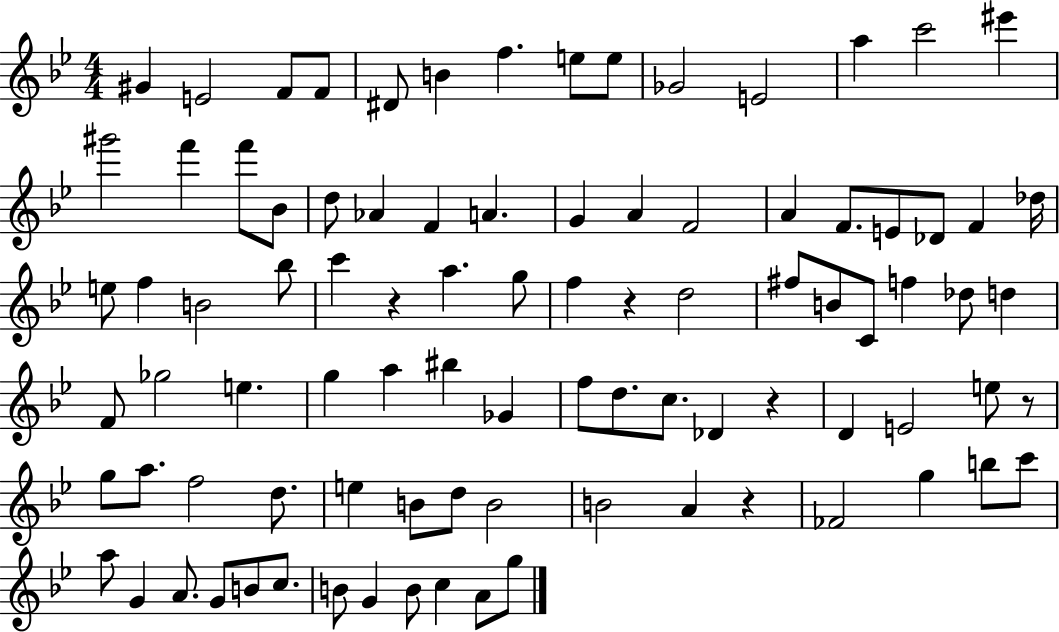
X:1
T:
M:4/4
L:1/8
K:Bb
^G2 =E4 F F | ^D =B2 f3 =e =e | _G4 =E4 | a2 c'4 ^e'2 |
^g'4 f'2 f' B | d _A2 F2 =A3 | G2 A2 F4 | A2 F3/2 =E _D F2 _d/2 |
=e f2 =B4 _b | c'2 z2 a3 g | f2 z2 d4 | ^f =B C =f2 _d =d2 |
F _g4 =e3 | g2 a2 ^b2 _G2 | f d3/2 c3/2 _D2 z2 | D2 =E4 =e z |
g a3/2 f4 d3/2 | =e2 =B d =B4 | =B4 A2 z2 | _F4 g2 =b c' |
a G2 A3/2 G =B c3/2 | =B G2 =B c2 A g |]